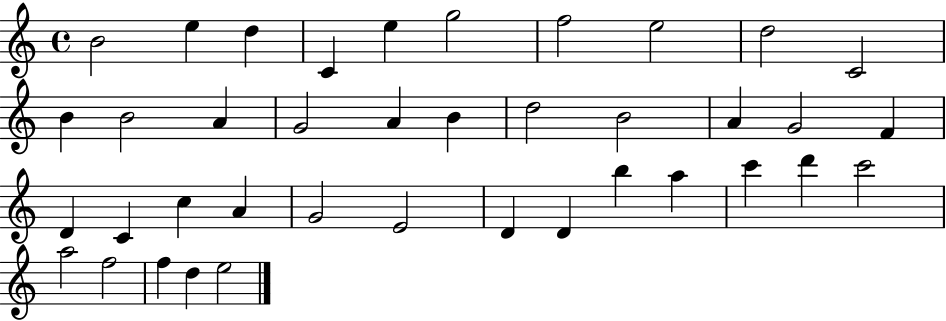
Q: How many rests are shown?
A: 0